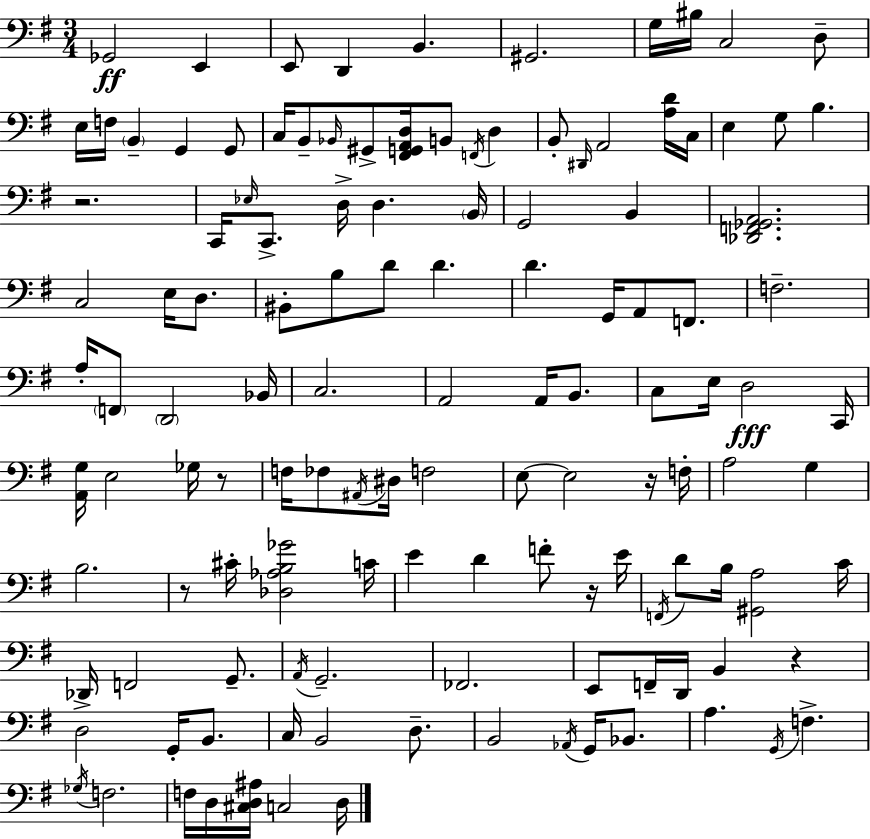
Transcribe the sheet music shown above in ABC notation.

X:1
T:
M:3/4
L:1/8
K:Em clef=bass
!ff!_G,,4 E,,2 | E,, D,,2 B,,3 | ^G,,6 | G,/2 ^B,/2 C,4 !tenuto!D, |
E,/2 =F,/2 !tenuto!B,,2 G,,2 G,, | C,/2 !tenuto!B,, {_B,,/2} !accent!^G,, [F,,=G,,A,,D,]/2 =B,, {/=F,,/2} D,2 | .B,, {^D,,/2} A,,4 [A,=D]/2 C,/2 | E,2 G, B,3 |
z6 | C,,/2 {_E,/2} !accent!C,,3/2 !accent!D,/2 D,3 B,,/2 | G,,4 B,,2 | [_D,,=F,,_G,,A,,]6 |
C,4 E,/2 D,3/2 | .^B,, =B, D D3 | D3 G,,/2 A,, =F,,3/2 | !tenuto!=F,6 |
.A,/2 =F,, D,,4 _B,,/2 | C,6 | A,,4 A,,/2 B,,3/2 | C, E,/2 !fff!D,4 C,,/2 |
[A,,G,]/2 E,4 _G,/2 z | =F,/2 _F, {/^A,,/2} ^D,/2 =F,4 | E,- E,4 z/2 .=F,/2 | A,4 G,2 |
B,6 | z .^C/2 [_D,_A,B,_G]4 =C/2 | E2 D2 .=F z/2 E/2 | {/=F,,/2} D B,/2 [^G,,A,]4 C/2 |
_D,,/2 =F,,4 !tenuto!G,,3/2 | {/A,,/2} !tenuto!G,,6 | _F,,6 | E,, !tenuto!=F,,/2 D,,/2 B,,2 z2 |
!accent!D,4 .G,,/2 B,,3/2 | C,/2 B,,4 !tenuto!D,3/2 | B,,4 {/_A,,/2} G,,/2 _B,,3/2 | A,3 {/G,,/2} !accent!=F,3 |
{/_G,/2} =F,6 | =F,/2 D,/2 [^C,D,^A,]/2 =C,4 D,/2 |]